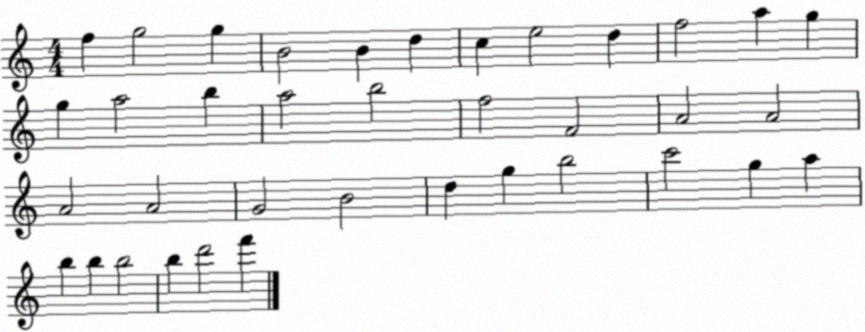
X:1
T:
M:4/4
L:1/8
K:C
f2 g4 g2 | B4 B2 d2 | c2 e4 d2 | f4 a2 g2 |
g2 a4 b2 | a4 b4 | f4 F4 | A4 A4 |
A4 A4 | G4 B4 | d2 g2 b4 | c'4 g2 a2 |
b2 b2 b4 | b2 d'4 f'2 |]